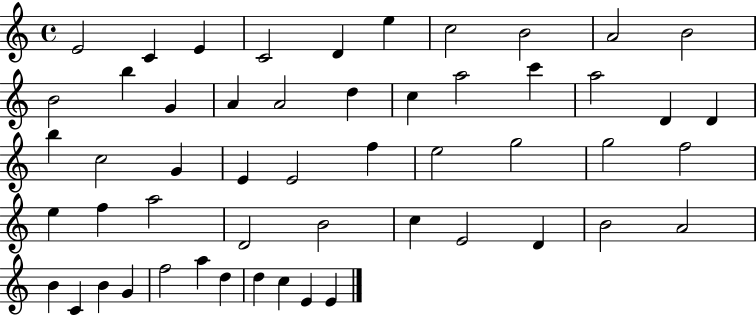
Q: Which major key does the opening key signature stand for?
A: C major